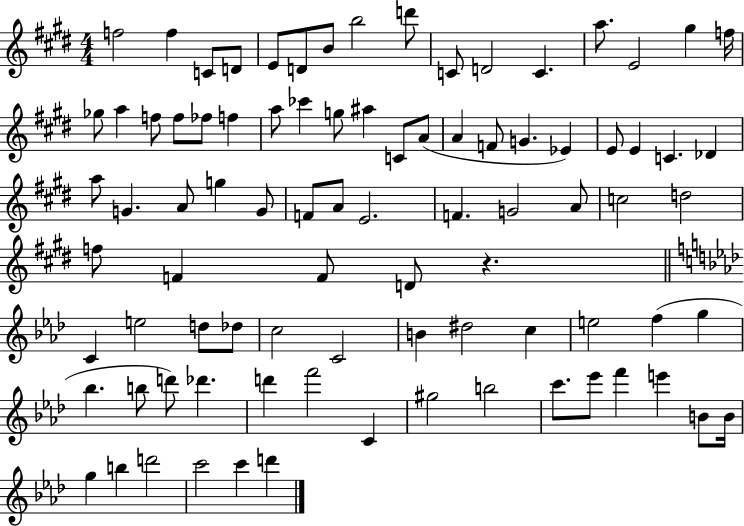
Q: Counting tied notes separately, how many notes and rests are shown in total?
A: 87